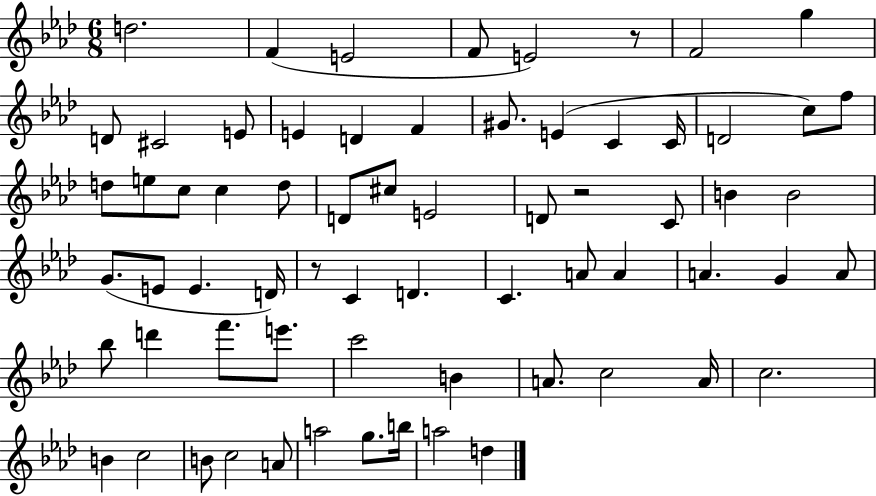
{
  \clef treble
  \numericTimeSignature
  \time 6/8
  \key aes \major
  d''2. | f'4( e'2 | f'8 e'2) r8 | f'2 g''4 | \break d'8 cis'2 e'8 | e'4 d'4 f'4 | gis'8. e'4( c'4 c'16 | d'2 c''8) f''8 | \break d''8 e''8 c''8 c''4 d''8 | d'8 cis''8 e'2 | d'8 r2 c'8 | b'4 b'2 | \break g'8.( e'8 e'4. d'16) | r8 c'4 d'4. | c'4. a'8 a'4 | a'4. g'4 a'8 | \break bes''8 d'''4 f'''8. e'''8. | c'''2 b'4 | a'8. c''2 a'16 | c''2. | \break b'4 c''2 | b'8 c''2 a'8 | a''2 g''8. b''16 | a''2 d''4 | \break \bar "|."
}